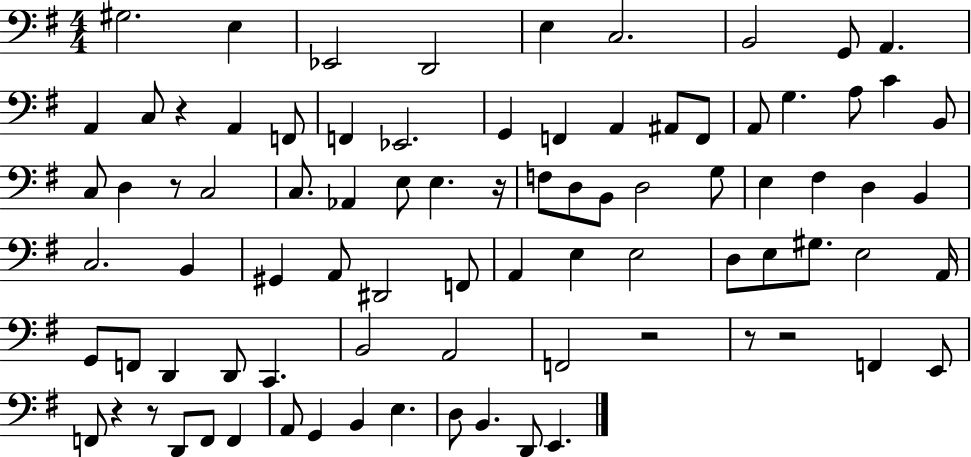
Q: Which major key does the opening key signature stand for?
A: G major